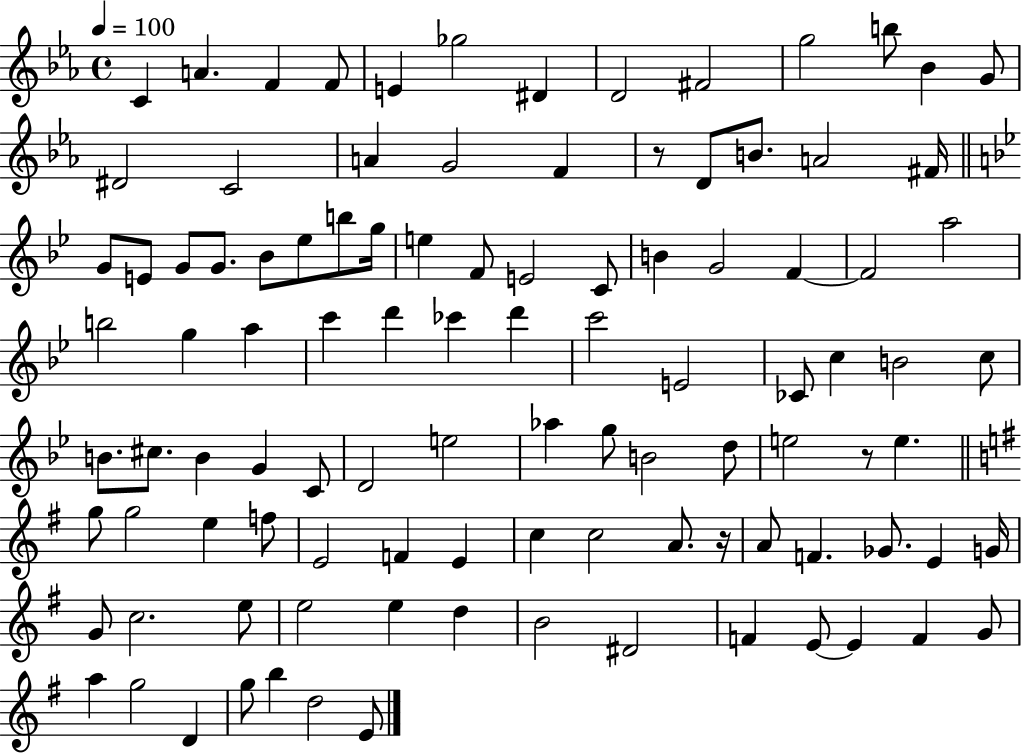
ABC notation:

X:1
T:
M:C
L:1/8
Q:1/4=100
K:Eb
C2 =A3 F2 F | =E2 _g4 ^D2 | D4 ^F4 | g4 =b _B2 G |
^D4 C4 | =A2 G4 F2 | z D =B3/2 =A4 ^F/2 ||
K:Bb
G =E G G3/2 B _e =b g/2 | =e2 F =E4 C | =B2 G4 F2- | F4 a4 |
=b4 g2 a2 | c'2 d'2 _c'2 d'2 | c'4 =E4 | _C =c2 =B4 =c |
=B3/2 ^c3/2 =B2 G2 =C | D4 =e4 | _a2 g =B4 d | =e4 z =e3 ||
K:Em
g g4 e2 =f | E4 =F2 E2 | c2 c4 A3/2 z/2 | A =F3 _G3/2 E2 =G/2 |
G c6 e | e4 e2 d2 | B4 ^D4 | =F2 E- E2 =F2 G |
a2 g4 D2 | g b2 d4 E |]